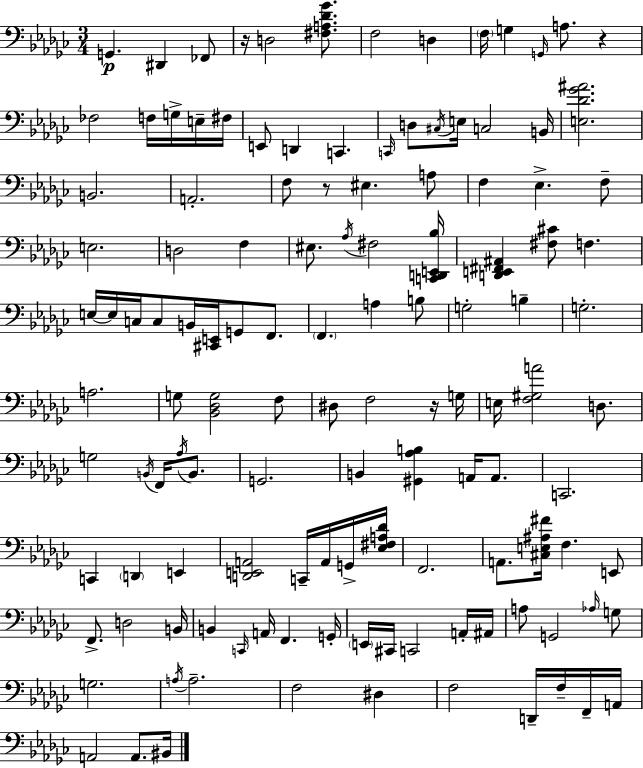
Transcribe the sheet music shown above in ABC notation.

X:1
T:
M:3/4
L:1/8
K:Ebm clef=bass
!p!=G,,3 ^D,,2 _F,, | z/2 =D,4 [^F,=A,_DG]3/2 | F,4 =D,2 | F,/2 =G,2 {=G,,/2} =A,3/2 z2 |
_F,4 =F,/2 !accent!=G,/2 !tenuto!=E,/2 ^F,/2 | =E,, =D,,2 =C,,3 | {=C,,/2} =D, {/^C,/2} =E,/2 =C,4 =B,,/2 | [=E,DG^A]6 |
=B,,6 | .=A,,6 | F, z ^E,3 =A, | F,2 !accent!E,3 !tenuto!F, |
=E,6 | =D,4 F,2 | ^E,3/2 {/A,/2} ^F,4 [=C,,=D,,=E,,B,]/2 | [=D,,=E,,^F,,^A,,]2 [^F,^C] =F,3 |
=E,/2- =E,/2 =C,/2 =C, =B,,/2 [^C,,=E,,]/2 =G,, F,,3/2 | F,,3 =A,2 =B, | .=G,4 !tenuto!=B,2 | .=G,6 |
=A,6 | =G, [B,,D,=G,]4 F, | ^D, F,4 z/2 =G,/2 | =E,/2 [F,^G,=A]4 =D,3/2 |
=G,4 {/=B,,/2} F,,/2 {/A,/2} =B,,3/2 | =G,,6 | =B,,2 [^G,,A,=B,]2 =A,,/2 =A,,3/2 | =C,,6 |
=C,,2 =D,,2 =E,,2 | [=D,,=E,,=A,,]4 !tenuto!=C,,/2 =A,,/2 !accent!=G,,/2 [_E,^F,=A,_D]/2 | F,,6 | =A,,3/2 [^C,=E,^A,^F]/2 =F,3 =E,, |
!accent!F,,3/2 =D,4 =B,,/2 | =B,,2 {=C,,/2} =A,,/2 F,,3 .=G,,/2 | =E,,/2 ^C,,/2 =C,,4 .=A,,/2 ^A,,/2 | =A, =G,,4 {_A,/2} =G, |
=G,6 | {/=A,/2} !tenuto!=A,6 | F,4 ^D,2 | F,4 !tenuto!=D,,/2 !tenuto!F,/2 !tenuto!F,,/2 =A,,/2 |
=A,,4 =A,,3/2 ^B,,/2 |]